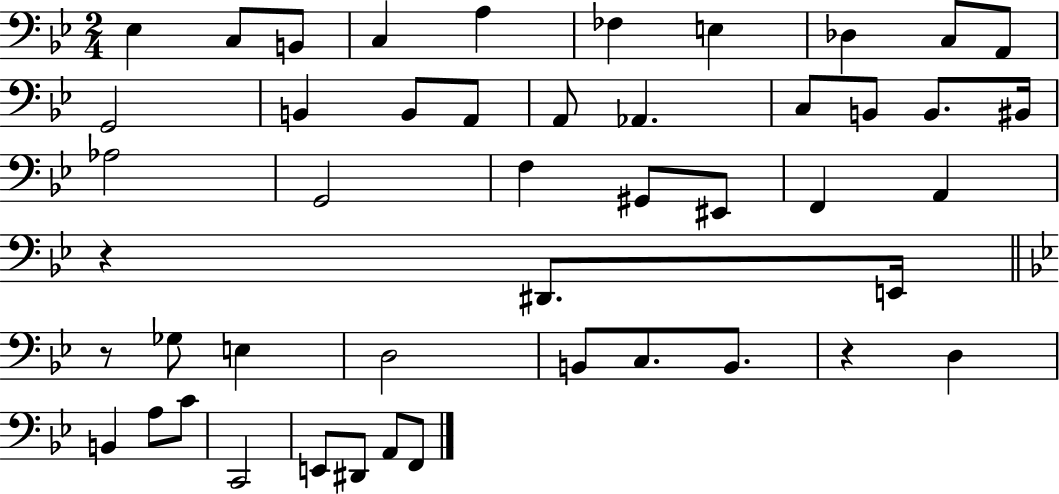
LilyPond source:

{
  \clef bass
  \numericTimeSignature
  \time 2/4
  \key bes \major
  ees4 c8 b,8 | c4 a4 | fes4 e4 | des4 c8 a,8 | \break g,2 | b,4 b,8 a,8 | a,8 aes,4. | c8 b,8 b,8. bis,16 | \break aes2 | g,2 | f4 gis,8 eis,8 | f,4 a,4 | \break r4 dis,8. e,16 | \bar "||" \break \key bes \major r8 ges8 e4 | d2 | b,8 c8. b,8. | r4 d4 | \break b,4 a8 c'8 | c,2 | e,8 dis,8 a,8 f,8 | \bar "|."
}